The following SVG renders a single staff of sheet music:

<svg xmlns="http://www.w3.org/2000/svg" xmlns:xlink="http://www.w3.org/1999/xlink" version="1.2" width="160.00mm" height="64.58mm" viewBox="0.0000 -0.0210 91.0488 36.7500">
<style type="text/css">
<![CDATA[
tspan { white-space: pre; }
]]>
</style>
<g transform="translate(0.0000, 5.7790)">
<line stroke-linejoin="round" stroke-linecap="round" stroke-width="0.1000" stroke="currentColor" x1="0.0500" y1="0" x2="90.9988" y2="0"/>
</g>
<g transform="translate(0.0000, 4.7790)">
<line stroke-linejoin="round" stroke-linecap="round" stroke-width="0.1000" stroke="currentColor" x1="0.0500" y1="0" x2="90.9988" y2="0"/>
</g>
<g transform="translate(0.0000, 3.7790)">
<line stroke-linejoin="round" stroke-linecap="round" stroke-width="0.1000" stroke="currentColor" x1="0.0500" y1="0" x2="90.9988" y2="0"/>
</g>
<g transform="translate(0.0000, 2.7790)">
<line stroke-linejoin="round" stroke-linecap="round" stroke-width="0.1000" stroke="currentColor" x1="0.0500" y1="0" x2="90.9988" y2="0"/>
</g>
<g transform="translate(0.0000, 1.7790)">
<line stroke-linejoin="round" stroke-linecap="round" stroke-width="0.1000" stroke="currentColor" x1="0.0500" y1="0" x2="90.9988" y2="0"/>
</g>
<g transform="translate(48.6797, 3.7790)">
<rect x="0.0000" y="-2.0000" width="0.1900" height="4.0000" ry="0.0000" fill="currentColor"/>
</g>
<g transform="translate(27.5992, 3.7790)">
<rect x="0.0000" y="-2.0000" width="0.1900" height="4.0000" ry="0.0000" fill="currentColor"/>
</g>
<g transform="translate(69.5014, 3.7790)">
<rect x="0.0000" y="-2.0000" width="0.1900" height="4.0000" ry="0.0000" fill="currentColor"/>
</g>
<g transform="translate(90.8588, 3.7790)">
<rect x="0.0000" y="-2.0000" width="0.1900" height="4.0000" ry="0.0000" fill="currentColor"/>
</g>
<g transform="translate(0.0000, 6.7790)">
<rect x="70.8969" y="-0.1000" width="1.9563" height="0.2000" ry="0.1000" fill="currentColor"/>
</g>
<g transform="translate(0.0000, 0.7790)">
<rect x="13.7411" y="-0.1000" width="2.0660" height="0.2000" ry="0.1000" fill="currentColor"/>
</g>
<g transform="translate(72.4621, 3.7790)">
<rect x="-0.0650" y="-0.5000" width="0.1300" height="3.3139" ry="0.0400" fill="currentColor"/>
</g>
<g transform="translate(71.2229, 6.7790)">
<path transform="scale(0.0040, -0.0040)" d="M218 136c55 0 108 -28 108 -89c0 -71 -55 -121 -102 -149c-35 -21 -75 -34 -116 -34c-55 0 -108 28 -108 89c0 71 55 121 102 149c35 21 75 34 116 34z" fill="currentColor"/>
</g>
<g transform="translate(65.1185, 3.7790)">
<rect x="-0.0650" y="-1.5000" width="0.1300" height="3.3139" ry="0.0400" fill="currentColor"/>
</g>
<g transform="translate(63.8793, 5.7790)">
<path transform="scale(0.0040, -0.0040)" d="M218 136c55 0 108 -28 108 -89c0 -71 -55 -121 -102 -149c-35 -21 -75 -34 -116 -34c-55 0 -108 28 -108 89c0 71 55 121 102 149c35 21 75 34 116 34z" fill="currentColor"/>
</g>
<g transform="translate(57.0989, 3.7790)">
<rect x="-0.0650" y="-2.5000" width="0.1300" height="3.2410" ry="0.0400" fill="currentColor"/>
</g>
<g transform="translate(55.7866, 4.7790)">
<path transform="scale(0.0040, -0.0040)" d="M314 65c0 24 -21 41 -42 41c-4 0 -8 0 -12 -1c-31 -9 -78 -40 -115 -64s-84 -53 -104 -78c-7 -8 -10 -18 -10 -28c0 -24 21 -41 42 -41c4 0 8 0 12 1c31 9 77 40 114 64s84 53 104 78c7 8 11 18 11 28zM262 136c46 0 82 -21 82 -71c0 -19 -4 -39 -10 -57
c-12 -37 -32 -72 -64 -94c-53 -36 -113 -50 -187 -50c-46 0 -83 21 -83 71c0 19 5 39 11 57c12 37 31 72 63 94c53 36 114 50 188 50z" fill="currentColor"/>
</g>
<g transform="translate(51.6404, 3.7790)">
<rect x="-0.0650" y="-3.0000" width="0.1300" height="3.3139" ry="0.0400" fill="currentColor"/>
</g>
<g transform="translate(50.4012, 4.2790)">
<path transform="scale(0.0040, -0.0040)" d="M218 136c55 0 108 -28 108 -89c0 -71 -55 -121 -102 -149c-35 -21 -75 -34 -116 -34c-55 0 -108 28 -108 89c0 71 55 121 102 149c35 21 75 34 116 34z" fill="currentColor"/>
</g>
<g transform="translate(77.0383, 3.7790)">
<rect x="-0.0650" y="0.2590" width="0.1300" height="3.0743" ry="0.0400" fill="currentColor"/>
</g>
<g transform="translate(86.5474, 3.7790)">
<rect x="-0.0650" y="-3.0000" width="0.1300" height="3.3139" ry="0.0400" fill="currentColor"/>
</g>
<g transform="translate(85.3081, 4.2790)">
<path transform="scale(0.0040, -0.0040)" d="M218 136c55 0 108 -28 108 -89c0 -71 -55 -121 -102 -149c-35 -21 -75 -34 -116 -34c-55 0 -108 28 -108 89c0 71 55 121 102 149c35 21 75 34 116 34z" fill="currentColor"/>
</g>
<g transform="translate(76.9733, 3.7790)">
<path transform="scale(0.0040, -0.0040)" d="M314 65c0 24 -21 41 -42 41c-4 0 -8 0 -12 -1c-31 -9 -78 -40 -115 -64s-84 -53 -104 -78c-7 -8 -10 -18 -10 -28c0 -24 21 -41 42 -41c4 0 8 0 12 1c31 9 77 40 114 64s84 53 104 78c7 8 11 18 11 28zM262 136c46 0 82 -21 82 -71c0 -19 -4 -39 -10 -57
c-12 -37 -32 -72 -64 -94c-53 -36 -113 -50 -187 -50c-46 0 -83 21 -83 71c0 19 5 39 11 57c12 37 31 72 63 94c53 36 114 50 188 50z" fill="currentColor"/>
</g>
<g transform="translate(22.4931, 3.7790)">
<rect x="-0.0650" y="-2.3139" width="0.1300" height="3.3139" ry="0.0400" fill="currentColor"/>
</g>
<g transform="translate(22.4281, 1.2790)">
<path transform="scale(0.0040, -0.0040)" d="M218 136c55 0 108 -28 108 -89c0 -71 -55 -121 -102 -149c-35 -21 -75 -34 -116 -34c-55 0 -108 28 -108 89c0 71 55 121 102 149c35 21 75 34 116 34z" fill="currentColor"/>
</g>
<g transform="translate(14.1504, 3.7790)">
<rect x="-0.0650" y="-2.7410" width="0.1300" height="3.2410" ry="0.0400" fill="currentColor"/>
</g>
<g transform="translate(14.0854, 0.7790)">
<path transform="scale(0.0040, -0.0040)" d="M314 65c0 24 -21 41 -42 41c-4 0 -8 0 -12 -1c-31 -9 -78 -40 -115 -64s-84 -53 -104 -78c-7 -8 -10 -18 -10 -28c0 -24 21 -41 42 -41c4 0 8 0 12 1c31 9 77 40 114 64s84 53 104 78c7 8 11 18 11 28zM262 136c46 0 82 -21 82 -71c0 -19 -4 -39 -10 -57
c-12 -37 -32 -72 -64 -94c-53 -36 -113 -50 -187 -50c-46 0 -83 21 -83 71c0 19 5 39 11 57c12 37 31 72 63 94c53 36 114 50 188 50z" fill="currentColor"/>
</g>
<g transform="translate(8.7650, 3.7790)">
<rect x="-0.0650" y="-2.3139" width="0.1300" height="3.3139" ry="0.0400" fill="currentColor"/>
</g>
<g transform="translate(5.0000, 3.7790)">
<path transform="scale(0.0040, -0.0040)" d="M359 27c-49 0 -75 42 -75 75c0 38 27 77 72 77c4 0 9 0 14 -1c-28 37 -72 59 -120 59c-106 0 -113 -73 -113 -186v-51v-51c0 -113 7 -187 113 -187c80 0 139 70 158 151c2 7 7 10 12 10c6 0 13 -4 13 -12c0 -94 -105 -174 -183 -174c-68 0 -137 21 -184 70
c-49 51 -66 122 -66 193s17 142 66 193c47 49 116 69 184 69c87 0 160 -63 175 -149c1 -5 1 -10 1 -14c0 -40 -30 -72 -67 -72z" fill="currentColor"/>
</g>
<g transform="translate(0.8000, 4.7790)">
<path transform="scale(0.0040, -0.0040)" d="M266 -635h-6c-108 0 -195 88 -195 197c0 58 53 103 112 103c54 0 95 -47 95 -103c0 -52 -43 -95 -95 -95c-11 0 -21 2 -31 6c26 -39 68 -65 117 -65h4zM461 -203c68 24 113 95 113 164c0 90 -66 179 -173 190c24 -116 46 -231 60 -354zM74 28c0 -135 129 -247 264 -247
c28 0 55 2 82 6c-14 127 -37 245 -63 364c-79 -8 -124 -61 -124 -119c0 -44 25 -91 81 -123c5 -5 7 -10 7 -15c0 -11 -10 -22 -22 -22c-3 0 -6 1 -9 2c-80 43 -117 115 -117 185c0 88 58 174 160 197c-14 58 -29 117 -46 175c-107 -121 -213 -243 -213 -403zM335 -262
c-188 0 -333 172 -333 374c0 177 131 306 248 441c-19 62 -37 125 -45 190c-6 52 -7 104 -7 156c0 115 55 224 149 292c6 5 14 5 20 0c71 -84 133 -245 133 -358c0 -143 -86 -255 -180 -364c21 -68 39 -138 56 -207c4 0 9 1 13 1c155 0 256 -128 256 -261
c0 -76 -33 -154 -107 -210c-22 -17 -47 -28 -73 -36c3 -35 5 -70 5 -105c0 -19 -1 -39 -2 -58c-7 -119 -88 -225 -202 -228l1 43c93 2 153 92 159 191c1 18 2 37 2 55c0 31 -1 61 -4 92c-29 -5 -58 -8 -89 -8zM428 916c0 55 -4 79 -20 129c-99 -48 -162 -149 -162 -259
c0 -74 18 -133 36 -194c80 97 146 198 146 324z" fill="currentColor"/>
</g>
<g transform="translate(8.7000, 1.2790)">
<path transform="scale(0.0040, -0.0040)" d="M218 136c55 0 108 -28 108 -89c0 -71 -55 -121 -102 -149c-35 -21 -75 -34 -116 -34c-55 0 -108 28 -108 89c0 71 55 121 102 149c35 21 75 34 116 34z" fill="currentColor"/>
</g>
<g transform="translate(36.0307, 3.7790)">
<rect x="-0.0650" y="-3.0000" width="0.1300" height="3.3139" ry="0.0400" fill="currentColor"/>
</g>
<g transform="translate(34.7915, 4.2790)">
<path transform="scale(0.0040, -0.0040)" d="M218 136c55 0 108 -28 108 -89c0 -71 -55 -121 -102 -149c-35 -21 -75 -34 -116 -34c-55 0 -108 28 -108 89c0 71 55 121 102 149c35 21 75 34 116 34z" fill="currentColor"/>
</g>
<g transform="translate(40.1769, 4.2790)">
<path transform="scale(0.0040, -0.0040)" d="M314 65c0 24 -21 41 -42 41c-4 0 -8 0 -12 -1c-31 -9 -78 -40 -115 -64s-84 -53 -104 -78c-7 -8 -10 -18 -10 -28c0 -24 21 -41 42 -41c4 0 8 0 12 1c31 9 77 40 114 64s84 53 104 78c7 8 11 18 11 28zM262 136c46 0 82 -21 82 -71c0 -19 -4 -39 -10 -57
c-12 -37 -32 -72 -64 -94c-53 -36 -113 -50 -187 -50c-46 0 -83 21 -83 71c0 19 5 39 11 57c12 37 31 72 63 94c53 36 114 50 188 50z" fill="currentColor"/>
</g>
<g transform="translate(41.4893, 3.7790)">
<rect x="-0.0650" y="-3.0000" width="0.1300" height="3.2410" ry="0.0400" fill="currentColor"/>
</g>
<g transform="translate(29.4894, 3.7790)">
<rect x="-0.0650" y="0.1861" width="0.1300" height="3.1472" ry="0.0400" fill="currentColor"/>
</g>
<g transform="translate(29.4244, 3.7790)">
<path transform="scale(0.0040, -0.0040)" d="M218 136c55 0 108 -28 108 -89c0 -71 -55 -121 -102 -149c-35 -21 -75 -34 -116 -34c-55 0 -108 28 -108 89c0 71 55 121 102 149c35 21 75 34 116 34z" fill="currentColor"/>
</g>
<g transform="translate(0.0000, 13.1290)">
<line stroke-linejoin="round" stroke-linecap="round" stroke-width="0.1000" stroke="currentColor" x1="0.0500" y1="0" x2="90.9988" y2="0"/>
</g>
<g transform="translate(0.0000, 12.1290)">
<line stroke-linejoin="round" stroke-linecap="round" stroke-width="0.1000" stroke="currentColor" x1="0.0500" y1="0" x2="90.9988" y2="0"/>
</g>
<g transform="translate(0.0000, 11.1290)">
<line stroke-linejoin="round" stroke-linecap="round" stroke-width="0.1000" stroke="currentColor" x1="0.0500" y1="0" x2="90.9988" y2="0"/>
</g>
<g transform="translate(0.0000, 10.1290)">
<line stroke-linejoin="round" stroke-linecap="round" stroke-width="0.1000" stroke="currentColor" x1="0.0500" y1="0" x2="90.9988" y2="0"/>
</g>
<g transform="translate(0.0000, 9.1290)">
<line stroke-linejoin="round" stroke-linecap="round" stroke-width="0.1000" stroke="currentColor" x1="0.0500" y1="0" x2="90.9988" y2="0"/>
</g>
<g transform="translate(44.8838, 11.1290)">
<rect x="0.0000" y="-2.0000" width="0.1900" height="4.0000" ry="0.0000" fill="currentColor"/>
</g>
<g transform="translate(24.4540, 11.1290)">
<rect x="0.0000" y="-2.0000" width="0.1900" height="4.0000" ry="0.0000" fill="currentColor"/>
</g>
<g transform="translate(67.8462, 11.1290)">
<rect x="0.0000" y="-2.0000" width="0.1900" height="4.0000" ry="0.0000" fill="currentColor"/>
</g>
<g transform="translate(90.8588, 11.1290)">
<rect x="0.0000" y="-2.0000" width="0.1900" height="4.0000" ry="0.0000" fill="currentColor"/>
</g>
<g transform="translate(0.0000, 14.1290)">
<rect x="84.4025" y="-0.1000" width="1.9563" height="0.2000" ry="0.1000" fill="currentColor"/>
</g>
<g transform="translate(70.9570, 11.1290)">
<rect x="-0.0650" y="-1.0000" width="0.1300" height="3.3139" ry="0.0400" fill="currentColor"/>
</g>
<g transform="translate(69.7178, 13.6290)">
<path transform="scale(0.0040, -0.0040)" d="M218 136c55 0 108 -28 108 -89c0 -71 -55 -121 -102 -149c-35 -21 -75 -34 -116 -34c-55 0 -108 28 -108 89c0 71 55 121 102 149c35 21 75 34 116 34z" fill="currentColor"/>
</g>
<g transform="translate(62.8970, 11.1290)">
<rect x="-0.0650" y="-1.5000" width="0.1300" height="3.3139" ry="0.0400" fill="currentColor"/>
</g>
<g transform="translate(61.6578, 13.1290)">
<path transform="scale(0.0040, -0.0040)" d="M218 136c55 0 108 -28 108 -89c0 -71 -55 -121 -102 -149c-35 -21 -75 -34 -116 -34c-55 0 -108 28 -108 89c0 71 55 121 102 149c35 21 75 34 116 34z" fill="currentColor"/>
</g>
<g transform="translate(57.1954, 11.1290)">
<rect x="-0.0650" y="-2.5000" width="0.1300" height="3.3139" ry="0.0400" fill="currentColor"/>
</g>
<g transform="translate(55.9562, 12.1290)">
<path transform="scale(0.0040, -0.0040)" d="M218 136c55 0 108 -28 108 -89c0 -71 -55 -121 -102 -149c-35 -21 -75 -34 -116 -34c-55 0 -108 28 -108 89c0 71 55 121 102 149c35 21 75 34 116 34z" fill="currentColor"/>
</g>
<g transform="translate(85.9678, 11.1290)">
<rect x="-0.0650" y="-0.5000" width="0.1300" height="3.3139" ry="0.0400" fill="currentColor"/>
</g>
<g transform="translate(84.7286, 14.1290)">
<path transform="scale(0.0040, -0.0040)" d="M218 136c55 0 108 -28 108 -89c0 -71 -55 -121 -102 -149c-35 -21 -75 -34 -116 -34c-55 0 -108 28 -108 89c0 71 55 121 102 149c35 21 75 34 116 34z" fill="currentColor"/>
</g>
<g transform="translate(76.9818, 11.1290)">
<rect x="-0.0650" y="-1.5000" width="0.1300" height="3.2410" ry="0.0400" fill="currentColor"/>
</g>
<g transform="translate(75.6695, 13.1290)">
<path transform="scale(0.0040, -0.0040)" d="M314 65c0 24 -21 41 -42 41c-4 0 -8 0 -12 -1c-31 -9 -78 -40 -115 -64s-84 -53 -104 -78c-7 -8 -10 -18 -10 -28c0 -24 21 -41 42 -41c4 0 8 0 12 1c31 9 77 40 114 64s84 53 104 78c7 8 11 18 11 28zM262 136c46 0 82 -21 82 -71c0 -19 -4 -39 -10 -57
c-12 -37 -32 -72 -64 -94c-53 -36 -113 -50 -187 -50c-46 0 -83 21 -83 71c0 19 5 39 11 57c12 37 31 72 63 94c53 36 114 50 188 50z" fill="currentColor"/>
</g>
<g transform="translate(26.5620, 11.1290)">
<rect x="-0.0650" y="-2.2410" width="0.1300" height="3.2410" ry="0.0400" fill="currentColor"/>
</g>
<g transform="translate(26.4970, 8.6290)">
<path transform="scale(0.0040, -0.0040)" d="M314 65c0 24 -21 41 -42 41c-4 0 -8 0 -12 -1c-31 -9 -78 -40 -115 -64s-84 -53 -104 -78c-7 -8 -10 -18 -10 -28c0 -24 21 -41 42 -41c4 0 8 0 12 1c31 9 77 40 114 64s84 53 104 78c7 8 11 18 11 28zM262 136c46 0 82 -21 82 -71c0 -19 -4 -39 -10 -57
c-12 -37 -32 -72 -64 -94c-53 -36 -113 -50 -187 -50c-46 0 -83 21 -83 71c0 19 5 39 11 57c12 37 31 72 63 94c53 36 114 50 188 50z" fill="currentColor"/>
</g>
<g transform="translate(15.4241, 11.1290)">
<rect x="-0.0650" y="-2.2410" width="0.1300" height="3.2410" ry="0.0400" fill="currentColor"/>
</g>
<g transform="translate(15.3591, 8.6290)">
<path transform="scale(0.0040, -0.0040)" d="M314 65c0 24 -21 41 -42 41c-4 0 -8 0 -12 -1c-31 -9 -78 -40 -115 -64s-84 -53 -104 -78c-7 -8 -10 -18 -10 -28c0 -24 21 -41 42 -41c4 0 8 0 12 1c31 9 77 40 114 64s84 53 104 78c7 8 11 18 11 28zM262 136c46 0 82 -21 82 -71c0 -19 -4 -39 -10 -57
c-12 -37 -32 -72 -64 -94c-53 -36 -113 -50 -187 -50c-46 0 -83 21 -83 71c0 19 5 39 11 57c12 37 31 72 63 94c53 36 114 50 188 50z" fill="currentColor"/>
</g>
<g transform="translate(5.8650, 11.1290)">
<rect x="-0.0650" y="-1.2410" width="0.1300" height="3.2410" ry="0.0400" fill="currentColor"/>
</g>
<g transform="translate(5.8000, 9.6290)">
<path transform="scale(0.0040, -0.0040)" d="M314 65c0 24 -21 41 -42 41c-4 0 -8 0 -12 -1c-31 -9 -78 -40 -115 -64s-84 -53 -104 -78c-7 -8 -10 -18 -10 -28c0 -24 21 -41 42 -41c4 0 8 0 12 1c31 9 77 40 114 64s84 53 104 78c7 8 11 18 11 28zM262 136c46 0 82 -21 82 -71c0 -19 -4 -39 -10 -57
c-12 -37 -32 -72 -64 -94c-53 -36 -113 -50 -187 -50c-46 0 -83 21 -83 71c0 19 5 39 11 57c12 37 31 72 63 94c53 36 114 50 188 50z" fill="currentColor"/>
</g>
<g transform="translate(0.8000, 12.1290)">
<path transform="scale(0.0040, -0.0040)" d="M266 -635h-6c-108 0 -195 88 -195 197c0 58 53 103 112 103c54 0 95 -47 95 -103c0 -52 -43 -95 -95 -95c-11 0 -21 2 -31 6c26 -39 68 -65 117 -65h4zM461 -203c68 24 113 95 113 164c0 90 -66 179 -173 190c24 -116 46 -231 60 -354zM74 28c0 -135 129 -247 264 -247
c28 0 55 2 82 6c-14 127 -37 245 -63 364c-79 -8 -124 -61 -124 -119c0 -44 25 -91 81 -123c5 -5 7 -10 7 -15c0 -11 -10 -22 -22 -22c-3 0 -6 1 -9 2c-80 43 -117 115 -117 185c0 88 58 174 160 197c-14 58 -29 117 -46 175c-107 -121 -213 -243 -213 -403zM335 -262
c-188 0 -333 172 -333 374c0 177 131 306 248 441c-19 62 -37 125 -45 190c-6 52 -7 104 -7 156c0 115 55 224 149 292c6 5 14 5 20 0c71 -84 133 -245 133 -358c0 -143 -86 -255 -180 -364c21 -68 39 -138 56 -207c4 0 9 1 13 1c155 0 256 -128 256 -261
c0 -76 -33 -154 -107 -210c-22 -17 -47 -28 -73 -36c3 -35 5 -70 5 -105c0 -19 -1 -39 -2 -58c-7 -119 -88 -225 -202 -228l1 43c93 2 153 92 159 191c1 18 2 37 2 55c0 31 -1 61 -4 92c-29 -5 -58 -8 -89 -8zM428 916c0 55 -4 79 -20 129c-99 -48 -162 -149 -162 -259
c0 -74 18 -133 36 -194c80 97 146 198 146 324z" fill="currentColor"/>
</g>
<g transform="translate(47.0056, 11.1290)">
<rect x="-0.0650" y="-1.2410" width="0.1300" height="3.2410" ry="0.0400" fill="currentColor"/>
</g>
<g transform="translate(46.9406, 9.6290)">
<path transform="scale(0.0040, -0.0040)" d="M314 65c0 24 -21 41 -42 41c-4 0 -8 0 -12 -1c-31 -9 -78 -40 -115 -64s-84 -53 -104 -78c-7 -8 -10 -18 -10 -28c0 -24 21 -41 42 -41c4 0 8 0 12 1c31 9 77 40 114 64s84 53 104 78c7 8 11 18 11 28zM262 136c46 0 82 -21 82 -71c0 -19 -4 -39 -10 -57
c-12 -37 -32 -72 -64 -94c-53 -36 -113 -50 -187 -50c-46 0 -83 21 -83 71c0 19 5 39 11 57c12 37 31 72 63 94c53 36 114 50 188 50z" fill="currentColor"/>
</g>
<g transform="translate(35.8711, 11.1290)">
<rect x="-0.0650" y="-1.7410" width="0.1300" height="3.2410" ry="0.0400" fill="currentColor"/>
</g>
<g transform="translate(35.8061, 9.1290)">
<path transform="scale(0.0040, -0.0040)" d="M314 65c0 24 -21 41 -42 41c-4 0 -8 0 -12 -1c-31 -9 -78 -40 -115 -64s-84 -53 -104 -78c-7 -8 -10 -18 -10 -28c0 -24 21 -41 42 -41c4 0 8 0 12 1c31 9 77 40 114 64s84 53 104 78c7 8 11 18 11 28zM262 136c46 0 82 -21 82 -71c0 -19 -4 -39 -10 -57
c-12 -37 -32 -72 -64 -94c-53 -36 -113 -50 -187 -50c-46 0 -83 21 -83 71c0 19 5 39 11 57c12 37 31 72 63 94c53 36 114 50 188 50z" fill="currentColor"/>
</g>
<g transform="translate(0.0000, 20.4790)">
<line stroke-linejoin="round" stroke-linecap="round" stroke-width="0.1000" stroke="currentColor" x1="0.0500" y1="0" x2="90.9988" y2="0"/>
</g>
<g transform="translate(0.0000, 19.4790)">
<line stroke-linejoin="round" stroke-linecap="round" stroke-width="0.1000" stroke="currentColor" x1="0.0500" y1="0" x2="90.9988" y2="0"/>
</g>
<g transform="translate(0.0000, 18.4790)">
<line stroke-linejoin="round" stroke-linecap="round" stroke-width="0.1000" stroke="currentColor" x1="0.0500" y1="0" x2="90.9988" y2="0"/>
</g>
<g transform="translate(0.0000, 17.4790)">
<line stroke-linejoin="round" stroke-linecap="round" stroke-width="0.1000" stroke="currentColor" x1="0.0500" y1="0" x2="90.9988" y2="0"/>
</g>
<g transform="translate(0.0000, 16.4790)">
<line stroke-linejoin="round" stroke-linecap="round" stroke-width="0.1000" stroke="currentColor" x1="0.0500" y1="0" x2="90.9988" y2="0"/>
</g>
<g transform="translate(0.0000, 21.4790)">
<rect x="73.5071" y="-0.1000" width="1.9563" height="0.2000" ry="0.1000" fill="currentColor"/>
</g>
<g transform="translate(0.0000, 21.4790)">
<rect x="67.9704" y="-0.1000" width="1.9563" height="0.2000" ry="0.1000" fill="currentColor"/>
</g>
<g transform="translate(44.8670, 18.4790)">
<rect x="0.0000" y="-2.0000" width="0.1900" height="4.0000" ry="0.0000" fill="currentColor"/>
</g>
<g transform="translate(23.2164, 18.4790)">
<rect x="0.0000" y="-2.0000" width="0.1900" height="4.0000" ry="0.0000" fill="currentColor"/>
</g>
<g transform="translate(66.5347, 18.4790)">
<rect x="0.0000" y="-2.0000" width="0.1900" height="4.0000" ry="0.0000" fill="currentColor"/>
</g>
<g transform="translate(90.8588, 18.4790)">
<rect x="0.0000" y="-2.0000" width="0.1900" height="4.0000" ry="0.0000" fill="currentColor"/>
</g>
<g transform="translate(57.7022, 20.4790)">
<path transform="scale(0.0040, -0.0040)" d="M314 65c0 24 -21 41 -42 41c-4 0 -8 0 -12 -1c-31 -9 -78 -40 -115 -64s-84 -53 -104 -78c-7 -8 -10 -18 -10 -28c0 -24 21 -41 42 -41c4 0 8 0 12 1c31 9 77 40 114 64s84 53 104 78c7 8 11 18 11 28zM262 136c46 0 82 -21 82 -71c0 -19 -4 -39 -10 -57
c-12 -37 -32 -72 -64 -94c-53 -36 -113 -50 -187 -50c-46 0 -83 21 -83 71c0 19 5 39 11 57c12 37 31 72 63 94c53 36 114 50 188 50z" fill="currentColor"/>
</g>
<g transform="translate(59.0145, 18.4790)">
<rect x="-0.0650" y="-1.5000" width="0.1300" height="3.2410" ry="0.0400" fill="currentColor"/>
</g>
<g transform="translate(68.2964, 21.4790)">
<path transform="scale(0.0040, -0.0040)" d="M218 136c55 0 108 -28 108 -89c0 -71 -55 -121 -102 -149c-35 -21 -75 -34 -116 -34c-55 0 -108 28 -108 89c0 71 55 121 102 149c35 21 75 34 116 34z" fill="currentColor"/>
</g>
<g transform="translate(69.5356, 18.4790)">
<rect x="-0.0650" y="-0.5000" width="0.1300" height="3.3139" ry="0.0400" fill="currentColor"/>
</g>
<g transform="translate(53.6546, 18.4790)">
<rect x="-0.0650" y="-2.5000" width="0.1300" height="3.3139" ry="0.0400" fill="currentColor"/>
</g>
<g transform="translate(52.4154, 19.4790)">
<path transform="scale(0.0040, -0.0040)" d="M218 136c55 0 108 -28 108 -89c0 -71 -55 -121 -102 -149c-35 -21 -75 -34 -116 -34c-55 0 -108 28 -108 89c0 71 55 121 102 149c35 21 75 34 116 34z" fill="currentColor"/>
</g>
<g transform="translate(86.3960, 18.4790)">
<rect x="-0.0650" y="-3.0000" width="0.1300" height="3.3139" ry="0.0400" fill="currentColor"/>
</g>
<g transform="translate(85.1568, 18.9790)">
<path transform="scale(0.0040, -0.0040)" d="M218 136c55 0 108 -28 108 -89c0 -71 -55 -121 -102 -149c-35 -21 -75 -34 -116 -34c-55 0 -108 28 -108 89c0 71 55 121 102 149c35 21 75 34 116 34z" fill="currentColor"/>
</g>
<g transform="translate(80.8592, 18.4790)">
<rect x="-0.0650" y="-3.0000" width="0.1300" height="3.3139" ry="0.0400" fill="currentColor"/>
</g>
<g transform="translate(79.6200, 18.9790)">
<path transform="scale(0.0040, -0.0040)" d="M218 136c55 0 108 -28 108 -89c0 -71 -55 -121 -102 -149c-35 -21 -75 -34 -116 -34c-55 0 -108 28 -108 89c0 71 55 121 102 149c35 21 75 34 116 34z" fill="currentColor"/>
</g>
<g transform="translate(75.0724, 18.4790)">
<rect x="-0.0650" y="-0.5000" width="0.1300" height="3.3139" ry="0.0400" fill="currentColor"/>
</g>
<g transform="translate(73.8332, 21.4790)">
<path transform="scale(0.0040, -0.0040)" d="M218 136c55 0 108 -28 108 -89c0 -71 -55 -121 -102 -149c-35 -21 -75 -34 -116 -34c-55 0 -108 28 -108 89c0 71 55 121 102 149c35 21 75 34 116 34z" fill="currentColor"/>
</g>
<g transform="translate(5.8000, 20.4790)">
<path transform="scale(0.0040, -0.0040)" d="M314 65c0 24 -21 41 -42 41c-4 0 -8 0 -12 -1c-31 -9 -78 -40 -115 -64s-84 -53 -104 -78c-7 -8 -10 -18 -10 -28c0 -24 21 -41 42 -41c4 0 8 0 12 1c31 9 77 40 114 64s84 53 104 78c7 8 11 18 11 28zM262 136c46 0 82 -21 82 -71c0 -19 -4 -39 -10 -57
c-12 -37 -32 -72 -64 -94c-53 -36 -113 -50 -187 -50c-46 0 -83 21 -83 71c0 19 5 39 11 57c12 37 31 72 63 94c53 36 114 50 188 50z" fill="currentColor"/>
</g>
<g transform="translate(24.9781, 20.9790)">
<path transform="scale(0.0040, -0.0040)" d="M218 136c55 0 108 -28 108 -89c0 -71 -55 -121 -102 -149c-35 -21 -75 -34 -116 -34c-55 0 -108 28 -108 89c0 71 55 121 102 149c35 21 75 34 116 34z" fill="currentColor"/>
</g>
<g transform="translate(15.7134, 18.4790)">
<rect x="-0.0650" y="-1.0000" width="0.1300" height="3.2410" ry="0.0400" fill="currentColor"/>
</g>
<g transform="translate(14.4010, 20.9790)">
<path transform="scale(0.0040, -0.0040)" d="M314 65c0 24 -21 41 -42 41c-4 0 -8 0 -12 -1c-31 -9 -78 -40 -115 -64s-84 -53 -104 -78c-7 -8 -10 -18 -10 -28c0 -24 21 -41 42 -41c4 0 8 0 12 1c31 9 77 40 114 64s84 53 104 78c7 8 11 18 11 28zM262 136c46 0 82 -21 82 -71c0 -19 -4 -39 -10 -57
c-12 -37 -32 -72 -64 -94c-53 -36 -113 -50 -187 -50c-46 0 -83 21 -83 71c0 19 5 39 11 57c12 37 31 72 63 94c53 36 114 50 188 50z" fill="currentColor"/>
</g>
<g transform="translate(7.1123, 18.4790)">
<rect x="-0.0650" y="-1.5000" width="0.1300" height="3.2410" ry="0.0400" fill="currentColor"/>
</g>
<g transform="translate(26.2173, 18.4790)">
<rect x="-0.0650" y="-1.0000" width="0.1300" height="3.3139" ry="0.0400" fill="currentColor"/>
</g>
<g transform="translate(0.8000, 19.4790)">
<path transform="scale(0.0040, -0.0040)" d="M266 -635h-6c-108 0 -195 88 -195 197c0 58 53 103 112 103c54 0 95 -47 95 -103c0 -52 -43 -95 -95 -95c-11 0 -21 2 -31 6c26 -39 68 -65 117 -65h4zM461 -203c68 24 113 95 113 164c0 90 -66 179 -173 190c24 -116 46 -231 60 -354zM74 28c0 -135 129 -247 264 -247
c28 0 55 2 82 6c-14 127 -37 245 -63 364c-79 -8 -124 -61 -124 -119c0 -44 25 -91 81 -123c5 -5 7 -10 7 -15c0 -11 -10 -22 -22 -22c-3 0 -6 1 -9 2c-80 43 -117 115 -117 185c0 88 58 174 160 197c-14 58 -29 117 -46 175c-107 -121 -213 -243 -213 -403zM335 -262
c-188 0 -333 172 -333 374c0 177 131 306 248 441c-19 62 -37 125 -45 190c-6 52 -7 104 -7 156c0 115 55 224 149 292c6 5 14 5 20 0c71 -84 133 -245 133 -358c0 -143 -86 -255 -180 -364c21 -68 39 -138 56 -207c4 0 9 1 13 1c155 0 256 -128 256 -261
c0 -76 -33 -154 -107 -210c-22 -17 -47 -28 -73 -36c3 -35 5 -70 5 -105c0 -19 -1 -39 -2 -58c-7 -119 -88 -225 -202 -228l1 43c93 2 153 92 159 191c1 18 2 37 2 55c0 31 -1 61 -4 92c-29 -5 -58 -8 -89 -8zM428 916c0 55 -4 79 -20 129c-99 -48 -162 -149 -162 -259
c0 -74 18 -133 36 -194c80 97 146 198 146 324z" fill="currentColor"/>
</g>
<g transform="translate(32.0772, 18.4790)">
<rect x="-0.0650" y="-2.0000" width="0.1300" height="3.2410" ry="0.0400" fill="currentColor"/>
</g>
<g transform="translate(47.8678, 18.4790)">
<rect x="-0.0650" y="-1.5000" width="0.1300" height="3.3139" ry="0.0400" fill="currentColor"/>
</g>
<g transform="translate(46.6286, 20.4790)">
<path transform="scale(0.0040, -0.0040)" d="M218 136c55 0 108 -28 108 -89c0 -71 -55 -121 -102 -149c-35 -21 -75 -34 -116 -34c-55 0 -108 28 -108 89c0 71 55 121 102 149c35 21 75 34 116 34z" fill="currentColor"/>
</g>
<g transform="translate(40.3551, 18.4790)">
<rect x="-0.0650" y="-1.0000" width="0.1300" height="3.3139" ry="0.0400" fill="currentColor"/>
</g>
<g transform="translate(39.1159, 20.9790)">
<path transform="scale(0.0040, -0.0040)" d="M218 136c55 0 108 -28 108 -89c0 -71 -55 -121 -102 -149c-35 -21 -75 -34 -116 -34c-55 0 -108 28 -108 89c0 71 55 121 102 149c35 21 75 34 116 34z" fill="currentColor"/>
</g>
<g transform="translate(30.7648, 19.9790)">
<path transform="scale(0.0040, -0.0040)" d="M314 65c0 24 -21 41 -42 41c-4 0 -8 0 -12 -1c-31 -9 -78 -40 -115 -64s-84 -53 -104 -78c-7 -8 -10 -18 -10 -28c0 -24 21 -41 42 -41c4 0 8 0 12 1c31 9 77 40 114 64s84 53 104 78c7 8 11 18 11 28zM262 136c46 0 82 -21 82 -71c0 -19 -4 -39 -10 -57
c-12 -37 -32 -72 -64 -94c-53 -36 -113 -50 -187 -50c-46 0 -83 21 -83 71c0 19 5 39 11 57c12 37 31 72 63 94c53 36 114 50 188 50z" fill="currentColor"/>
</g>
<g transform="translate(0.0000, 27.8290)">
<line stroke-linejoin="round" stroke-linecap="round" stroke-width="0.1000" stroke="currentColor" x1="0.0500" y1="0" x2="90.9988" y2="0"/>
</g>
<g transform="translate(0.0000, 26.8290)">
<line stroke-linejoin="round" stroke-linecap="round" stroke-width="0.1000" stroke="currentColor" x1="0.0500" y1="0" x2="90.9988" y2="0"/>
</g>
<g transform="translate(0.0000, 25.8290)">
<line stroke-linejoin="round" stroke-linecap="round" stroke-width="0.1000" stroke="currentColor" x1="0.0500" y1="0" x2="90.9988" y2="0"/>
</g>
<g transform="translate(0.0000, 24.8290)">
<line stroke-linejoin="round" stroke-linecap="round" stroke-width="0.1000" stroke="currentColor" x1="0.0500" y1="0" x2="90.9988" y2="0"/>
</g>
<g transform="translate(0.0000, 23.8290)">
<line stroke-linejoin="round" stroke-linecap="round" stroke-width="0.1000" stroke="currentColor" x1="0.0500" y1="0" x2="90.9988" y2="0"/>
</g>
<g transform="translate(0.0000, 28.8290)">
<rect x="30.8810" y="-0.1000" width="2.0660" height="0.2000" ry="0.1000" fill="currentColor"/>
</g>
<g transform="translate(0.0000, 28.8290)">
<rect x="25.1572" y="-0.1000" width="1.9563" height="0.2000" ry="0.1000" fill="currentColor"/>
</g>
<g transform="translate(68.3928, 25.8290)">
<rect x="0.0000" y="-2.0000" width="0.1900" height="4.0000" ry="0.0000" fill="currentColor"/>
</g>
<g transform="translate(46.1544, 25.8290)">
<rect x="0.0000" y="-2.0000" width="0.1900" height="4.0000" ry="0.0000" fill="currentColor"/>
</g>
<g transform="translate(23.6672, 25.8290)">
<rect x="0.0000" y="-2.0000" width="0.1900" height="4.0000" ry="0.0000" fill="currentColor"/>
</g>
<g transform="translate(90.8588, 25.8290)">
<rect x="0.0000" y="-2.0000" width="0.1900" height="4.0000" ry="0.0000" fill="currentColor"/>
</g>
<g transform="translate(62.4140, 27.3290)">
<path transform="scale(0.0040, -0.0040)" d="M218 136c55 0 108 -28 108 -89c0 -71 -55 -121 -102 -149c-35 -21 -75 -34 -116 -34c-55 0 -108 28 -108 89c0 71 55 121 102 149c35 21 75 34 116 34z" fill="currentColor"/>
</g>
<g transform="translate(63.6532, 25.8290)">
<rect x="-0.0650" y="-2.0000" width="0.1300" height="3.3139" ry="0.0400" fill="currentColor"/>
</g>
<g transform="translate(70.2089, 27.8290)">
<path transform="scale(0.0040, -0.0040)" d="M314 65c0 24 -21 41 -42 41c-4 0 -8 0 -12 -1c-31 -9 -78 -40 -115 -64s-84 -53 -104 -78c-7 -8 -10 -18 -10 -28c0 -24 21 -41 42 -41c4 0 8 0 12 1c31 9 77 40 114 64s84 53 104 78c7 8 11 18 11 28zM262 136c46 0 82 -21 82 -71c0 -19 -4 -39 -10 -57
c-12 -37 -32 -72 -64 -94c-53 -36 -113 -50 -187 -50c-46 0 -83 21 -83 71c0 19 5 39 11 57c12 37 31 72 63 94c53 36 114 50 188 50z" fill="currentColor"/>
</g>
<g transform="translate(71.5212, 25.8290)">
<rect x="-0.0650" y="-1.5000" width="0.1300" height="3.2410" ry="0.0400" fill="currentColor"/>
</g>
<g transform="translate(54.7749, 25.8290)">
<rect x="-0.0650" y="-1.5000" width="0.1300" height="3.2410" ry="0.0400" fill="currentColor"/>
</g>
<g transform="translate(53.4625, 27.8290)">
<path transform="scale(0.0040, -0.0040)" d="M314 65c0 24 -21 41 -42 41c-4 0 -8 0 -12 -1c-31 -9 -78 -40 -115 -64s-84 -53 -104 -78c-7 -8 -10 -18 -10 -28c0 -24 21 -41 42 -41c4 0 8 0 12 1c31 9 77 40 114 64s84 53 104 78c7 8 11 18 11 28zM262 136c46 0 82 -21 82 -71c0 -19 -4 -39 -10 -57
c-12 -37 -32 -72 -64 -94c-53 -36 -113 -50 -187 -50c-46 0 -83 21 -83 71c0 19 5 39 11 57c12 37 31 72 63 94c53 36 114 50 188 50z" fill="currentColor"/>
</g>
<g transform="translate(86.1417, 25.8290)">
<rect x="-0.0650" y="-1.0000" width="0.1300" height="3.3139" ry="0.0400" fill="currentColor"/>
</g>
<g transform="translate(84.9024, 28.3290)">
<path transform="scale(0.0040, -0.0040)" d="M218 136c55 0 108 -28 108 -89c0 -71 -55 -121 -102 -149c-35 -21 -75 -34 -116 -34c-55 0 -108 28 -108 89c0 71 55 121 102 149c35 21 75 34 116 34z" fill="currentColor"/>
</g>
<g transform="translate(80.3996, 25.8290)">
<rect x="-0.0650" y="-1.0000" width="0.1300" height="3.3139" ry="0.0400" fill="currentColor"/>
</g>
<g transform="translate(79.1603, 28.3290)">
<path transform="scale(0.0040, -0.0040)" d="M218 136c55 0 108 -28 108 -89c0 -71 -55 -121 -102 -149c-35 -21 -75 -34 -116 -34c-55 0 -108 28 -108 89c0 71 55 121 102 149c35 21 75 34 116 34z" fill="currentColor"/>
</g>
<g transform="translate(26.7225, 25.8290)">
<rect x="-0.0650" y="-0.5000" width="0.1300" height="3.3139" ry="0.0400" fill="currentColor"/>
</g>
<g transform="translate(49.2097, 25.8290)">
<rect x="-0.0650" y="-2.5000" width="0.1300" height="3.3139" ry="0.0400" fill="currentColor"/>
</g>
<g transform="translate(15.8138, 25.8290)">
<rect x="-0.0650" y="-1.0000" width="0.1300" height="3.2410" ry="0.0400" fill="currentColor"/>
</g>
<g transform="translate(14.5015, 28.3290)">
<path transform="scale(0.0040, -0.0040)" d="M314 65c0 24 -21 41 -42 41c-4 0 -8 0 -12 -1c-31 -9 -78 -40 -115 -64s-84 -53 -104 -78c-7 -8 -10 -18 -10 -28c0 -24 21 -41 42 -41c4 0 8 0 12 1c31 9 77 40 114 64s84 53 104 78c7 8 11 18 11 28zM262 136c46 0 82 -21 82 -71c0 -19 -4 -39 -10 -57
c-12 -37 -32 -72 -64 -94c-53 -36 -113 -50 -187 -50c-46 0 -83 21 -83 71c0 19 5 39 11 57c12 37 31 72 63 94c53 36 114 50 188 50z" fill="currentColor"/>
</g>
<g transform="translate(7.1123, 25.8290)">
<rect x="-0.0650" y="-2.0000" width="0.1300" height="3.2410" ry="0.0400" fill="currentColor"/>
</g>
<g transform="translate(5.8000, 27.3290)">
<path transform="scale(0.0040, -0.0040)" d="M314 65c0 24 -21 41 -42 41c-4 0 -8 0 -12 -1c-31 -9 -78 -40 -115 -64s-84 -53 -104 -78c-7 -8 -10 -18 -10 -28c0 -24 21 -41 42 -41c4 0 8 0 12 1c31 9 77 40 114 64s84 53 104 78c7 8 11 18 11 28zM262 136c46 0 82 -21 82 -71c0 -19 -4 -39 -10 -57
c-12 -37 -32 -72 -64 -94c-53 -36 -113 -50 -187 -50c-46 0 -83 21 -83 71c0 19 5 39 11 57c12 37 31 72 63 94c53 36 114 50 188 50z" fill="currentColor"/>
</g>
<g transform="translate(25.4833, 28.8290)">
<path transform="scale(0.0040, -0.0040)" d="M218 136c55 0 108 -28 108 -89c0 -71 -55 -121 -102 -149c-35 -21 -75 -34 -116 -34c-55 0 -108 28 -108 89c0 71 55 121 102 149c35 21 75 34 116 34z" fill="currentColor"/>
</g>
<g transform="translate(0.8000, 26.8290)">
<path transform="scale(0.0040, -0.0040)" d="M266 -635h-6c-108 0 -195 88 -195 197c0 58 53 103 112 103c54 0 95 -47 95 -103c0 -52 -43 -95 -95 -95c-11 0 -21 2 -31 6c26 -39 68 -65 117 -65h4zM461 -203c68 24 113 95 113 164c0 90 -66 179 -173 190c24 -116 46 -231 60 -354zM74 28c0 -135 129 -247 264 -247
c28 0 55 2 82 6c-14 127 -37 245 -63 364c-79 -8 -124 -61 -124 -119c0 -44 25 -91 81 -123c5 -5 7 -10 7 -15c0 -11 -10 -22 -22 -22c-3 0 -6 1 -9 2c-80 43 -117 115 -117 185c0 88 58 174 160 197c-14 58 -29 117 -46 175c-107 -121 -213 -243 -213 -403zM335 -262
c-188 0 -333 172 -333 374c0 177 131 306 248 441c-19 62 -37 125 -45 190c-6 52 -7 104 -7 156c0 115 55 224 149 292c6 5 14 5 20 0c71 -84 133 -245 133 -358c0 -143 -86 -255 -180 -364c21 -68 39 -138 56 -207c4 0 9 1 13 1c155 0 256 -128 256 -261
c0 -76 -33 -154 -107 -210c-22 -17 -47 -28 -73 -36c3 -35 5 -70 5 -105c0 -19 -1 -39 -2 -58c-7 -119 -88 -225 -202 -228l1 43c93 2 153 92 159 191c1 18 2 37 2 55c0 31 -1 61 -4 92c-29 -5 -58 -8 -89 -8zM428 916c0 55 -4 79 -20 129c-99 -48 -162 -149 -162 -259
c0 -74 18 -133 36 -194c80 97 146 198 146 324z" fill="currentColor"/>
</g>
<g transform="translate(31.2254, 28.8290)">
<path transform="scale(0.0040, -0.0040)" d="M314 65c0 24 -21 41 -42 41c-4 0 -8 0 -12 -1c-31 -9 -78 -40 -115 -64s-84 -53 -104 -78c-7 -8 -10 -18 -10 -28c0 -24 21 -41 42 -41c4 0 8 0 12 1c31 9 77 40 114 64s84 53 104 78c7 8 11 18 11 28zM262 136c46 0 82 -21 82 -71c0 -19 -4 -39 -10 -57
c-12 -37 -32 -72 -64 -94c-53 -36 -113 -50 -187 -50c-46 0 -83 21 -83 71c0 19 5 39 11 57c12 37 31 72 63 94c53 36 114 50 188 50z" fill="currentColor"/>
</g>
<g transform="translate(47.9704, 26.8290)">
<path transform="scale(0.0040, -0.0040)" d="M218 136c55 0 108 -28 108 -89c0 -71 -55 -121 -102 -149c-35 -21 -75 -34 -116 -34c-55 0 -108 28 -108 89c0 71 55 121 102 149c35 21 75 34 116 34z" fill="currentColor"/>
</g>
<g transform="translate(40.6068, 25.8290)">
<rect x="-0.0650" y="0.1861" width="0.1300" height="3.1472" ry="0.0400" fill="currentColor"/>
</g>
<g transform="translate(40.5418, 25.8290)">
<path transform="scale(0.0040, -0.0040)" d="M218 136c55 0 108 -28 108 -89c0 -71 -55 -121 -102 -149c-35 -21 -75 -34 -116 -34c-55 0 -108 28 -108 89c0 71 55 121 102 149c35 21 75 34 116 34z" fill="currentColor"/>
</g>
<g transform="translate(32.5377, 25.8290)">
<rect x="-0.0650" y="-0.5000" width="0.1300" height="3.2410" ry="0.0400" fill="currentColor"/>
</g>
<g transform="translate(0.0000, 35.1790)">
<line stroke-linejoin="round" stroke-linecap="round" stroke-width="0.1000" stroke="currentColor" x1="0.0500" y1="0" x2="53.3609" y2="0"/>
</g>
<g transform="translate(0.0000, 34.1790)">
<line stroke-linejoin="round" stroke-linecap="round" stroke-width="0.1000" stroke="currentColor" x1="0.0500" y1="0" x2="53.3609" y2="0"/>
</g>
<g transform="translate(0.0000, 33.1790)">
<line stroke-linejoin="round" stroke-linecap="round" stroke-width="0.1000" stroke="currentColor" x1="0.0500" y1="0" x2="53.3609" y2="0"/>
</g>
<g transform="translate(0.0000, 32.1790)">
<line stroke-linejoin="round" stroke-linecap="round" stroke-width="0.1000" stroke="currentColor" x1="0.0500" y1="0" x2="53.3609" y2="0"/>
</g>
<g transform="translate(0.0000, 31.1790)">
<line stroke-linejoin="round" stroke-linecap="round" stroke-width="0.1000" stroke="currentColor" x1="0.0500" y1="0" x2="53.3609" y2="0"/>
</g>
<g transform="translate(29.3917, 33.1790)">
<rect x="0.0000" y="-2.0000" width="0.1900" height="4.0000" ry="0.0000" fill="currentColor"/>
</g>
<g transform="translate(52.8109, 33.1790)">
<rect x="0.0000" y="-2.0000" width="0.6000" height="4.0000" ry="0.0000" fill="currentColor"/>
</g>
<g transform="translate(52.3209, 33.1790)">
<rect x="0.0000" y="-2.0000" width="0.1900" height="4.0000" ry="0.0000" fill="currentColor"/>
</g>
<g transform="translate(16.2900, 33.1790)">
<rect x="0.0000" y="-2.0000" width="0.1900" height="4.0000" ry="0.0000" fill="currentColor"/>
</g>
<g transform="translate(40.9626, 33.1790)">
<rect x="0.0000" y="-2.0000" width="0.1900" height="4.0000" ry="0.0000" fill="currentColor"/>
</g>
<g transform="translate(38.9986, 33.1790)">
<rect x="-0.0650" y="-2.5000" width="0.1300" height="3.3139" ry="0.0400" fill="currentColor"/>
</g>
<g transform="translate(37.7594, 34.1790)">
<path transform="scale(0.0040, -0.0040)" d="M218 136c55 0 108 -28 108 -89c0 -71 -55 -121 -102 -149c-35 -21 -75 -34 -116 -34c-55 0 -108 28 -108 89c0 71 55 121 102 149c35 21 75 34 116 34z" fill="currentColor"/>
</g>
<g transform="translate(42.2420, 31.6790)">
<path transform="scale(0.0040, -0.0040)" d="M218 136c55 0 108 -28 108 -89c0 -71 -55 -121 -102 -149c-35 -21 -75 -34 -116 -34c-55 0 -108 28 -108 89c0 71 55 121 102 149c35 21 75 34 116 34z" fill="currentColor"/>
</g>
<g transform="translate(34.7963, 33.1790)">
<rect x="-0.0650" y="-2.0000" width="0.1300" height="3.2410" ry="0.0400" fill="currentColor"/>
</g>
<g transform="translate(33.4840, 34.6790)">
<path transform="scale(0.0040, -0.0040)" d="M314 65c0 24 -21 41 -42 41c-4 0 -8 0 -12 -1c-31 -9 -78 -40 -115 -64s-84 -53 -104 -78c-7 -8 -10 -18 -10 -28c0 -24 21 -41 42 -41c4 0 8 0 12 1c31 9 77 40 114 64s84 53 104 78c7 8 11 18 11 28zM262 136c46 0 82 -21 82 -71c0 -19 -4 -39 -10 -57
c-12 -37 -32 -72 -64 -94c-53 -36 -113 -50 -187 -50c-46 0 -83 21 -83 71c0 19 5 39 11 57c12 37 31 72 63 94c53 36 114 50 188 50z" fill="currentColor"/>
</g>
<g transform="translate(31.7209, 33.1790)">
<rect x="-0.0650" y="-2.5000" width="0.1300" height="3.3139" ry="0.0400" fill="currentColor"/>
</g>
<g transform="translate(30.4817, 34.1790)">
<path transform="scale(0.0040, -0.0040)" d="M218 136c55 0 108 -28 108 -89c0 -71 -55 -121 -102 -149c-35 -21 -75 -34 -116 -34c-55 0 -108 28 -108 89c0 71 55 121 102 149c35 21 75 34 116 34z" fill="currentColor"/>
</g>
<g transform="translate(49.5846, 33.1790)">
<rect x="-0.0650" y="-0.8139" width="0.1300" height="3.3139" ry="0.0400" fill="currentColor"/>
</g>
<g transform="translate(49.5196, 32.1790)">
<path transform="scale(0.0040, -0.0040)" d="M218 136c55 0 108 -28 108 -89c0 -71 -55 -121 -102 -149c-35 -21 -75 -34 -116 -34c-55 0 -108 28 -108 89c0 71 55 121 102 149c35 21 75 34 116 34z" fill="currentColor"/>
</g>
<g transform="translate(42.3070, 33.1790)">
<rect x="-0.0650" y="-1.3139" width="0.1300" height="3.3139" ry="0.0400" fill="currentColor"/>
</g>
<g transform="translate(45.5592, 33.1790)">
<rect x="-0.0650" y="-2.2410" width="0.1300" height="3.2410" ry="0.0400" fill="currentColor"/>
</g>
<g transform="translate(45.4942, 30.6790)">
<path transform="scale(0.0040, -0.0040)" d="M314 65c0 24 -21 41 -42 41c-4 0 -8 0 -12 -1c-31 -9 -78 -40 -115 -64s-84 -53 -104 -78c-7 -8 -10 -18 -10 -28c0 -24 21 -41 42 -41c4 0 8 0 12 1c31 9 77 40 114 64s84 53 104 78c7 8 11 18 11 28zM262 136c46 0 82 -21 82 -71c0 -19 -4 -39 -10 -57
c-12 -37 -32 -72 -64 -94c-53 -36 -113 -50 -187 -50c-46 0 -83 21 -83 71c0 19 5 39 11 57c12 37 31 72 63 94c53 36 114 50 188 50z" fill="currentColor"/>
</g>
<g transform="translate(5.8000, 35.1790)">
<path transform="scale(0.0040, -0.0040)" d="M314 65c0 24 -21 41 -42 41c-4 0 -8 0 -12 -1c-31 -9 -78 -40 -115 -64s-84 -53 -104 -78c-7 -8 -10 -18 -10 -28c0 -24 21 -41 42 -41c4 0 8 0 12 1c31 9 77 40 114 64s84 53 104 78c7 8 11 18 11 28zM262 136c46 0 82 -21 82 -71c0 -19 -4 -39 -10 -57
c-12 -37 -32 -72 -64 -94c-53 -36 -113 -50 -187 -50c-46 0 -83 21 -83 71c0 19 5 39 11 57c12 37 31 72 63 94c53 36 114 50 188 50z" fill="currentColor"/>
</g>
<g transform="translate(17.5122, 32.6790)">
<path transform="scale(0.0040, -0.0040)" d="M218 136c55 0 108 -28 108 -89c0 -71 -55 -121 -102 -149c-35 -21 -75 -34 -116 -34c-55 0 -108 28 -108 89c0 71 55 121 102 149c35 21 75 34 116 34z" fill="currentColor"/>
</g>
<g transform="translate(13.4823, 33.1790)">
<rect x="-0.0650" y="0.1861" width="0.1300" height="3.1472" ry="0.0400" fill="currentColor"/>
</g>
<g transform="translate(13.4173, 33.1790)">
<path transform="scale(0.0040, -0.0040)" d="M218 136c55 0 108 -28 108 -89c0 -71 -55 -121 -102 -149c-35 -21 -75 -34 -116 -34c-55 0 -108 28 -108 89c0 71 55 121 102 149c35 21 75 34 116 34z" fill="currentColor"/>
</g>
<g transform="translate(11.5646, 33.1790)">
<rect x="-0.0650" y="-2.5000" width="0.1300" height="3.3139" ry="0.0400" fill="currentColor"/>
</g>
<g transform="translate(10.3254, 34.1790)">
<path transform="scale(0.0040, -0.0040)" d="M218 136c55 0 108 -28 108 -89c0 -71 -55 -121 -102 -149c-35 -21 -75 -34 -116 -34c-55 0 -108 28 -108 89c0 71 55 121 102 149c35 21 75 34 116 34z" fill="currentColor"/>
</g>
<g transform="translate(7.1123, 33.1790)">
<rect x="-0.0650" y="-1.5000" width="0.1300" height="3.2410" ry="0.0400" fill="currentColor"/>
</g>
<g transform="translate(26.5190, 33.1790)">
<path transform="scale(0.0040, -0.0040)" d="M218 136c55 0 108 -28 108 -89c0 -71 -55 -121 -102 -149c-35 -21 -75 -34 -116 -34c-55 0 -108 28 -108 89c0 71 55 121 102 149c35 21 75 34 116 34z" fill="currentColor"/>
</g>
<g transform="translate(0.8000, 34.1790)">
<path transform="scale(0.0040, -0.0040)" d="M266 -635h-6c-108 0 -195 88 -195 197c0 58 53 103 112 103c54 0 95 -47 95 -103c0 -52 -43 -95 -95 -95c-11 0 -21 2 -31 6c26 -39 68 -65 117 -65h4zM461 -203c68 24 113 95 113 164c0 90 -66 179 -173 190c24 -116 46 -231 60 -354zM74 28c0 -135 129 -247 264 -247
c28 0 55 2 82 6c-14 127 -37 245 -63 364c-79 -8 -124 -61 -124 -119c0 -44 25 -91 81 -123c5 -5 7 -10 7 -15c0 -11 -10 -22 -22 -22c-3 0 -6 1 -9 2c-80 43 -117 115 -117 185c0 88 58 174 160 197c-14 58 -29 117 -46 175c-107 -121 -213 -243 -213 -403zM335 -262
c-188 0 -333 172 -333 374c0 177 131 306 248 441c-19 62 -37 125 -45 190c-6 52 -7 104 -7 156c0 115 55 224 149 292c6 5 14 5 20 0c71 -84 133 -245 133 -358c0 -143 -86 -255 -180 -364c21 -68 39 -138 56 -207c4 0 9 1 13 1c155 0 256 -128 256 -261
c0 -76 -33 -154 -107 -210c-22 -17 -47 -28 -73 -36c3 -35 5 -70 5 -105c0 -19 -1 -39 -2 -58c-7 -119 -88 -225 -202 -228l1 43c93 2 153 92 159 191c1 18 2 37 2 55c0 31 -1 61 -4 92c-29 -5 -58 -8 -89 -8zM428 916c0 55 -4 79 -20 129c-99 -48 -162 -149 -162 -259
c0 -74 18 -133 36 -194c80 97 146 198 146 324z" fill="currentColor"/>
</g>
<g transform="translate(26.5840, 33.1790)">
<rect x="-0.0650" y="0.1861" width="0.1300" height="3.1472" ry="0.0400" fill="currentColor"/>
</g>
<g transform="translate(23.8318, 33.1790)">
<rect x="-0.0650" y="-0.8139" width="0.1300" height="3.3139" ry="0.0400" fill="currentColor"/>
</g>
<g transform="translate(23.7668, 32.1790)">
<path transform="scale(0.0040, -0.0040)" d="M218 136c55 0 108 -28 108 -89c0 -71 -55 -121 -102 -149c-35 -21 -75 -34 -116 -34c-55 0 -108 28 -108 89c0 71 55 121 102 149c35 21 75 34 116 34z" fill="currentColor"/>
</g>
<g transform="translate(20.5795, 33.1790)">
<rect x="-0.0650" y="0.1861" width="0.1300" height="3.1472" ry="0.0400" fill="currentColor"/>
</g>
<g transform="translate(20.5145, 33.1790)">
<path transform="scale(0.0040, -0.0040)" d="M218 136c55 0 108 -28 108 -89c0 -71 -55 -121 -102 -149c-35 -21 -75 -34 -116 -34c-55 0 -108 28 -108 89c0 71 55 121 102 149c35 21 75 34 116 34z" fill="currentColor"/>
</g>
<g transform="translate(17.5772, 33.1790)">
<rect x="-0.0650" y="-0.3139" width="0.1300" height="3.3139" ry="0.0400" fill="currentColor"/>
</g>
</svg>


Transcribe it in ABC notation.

X:1
T:
M:C
L:1/8
K:C
g2 a4 g2 | B2 A2 A4 | A2 G4 E2 | C2 B4 A2 |
e4 g4 | g4 f4 | e4 G2 E2 | D2 E4 C2 |
E4 D4 | D2 F4 D2 | E2 G2 E4 | C2 C2 A2 A2 |
F4 D4 | C2 C4 B2 | G2 E4 F2 | E4 D2 D2 |
E4 G2 B2 | c2 B2 d2 B2 | G2 F4 G2 | e2 g4 d2 |]